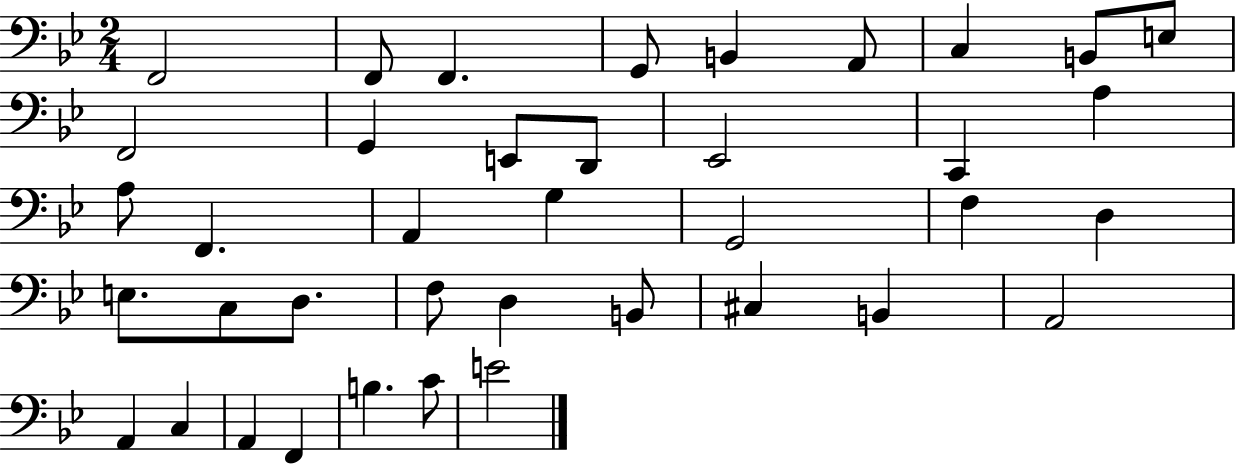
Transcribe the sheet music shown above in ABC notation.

X:1
T:
M:2/4
L:1/8
K:Bb clef=bass
F,,4 | F,, F,,3 | G,, =B,,2 A,, | C,2 =B,, =E, |
F,,4 | G,,2 =E,, D,, | E,,4 | C,,2 A,2 |
A, F,,3 | A,,2 G,2 | G,,4 | F,2 D,2 |
=E,3/2 C, D,3/2 | F, D,2 =B,, | ^C,2 =B,,2 | A,,4 |
A,,2 C,2 | A,,2 F,,2 | =B,3 C | =E4 |]